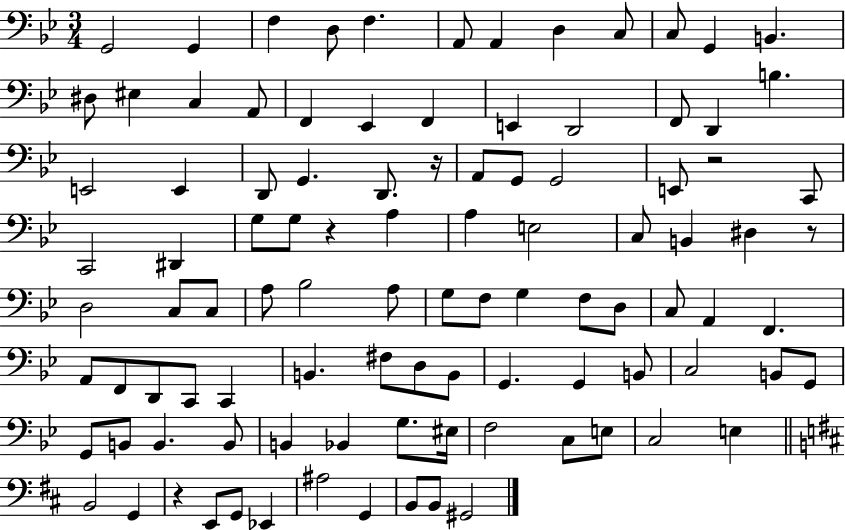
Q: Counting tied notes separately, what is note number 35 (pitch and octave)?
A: C2